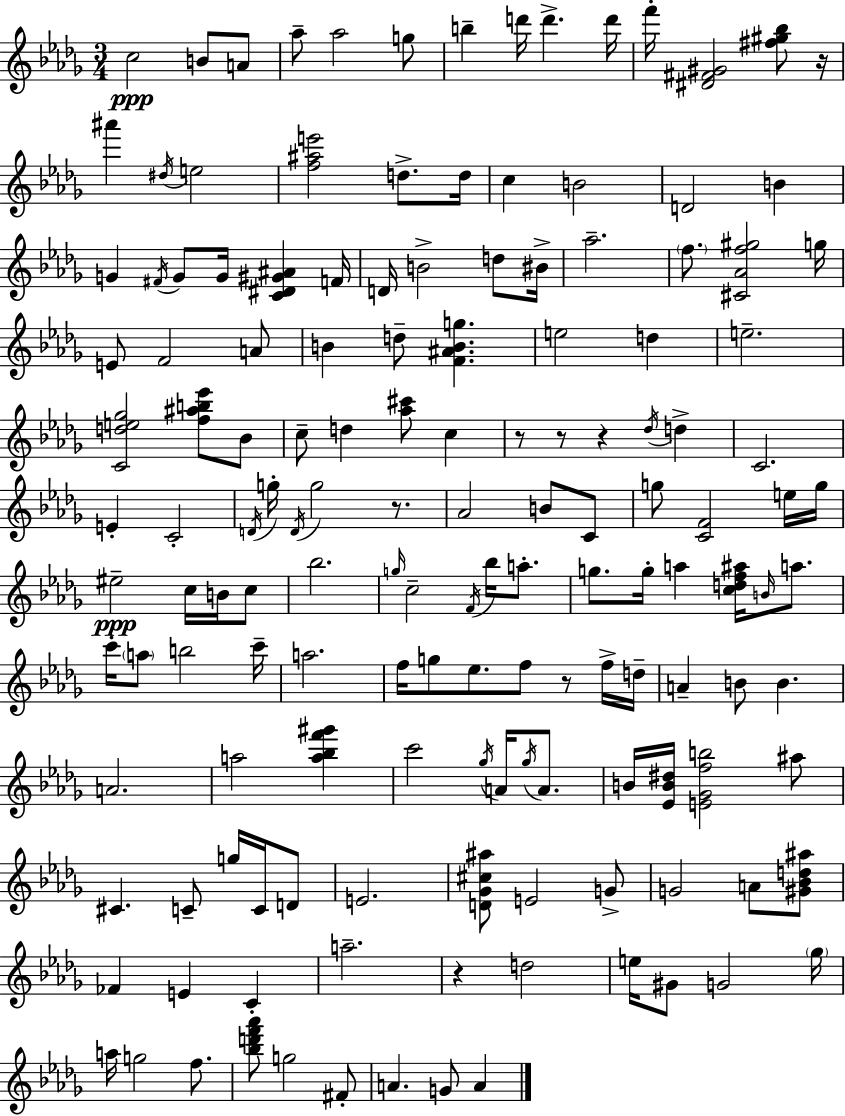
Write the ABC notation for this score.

X:1
T:
M:3/4
L:1/8
K:Bbm
!ppp!c4 =B =A | !tenuto!a a4 =g | !tenuto!=b2 =d'/2 !accent!=d'3 =d'/2 | .f'/2 [^D^F^G]4 [^f^gb] z/2 |
^a'2 {/^d/2} =e4 | [f^a=e']4 !accent!=d3/2 =d/2 | c2 =B4 | =D4 =B2 |
=G2 {/^F/2} =G =G/2 [C^D^G^A]2 =F/2 | =D/2 !accent!=B4 =d !accent!^B/2 | !tenuto!a6 | f3/2 [^CAf^g]4 =g/2 |
=E F4 =A | =B2 !tenuto!=d [F^A=B=g]3 | =e4 =d2 | !tenuto!=e6 |
[C=d=eg]4 [f^a=b_e'] _B | !tenuto!c =d2 [a^c'] =c2 | z z z2 {/d/2} !accent!=d2 | C6 |
.=E2 .C4 | {/=D/2} .=g/2 {/=D/2} =g4 z3/2 | A4 =B C | =g [CF]4 =e/2 =g/2 |
!ppp!!tenuto!^e4 c/2 =B/2 c | b6 | {=g/2} !tenuto!c4 {/F/2} b/2 .=a3/2 | =g3/2 .=g/2 =a2 [c=df^a]/2 {=B/2} =a3/2 |
.c'/2 =a =b4 !tenuto!c'/2 | =a6 | f/2 =g e3/2 f z !accent!f/2 !tenuto!=d/2 | !tenuto!=A2 =B =B3 |
=A6 | =a4 [=abf'^g']2 | c'4 {/g/2} =A/2 {/g/2} =A3/2 | =B/2 [E=B^d]/2 [=EGf=b]4 ^a |
^C3 !tenuto!=C =g/2 =C/2 =D | =E6 | [=DG^c^a] =E4 !accent!=G | =G4 =A [^GB=d^a] |
_F2 =E2 .C2 | !tenuto!=a6 | z2 =d4 | =e/2 ^G =G4 _g/2 |
=a/2 =g4 f3/2 | [b=d'f'a'] =g4 .^F | =A3 =G =A2 |]